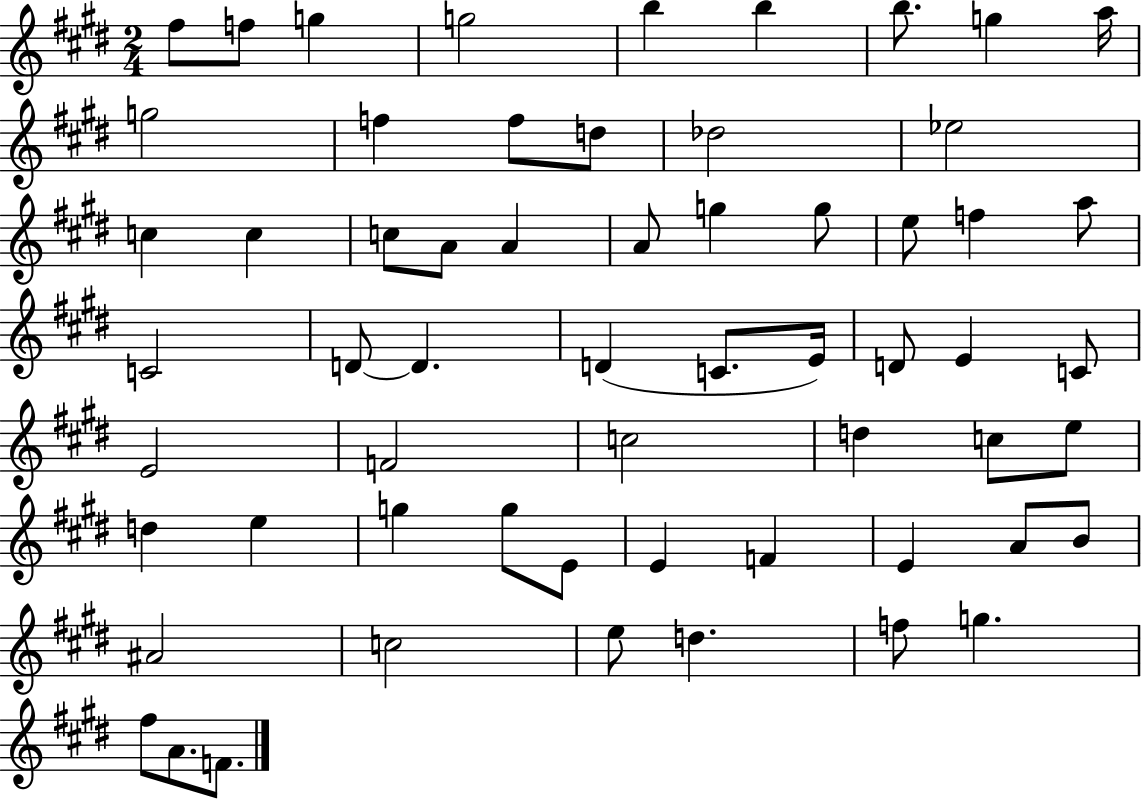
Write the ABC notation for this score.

X:1
T:
M:2/4
L:1/8
K:E
f =f =g2 | =g4 | b2 b2 | b3/2 =g2 a/2 |
=g4 | =f2 =f =d | _d4 | _e4 |
=c2 =c2 | =c A A2 | A =g2 =g | e =f2 a |
=C4 | =D- =D3 | (=D2 =C3/2 E/2) | =D E2 =C |
E4 | =F4 | =c4 | =d2 =c e |
=d2 e2 | =g2 =g E | E2 =F2 | E2 A B |
^A4 | =c4 | e =d3 | =f =g3 |
f A3/2 =F3/2 |]